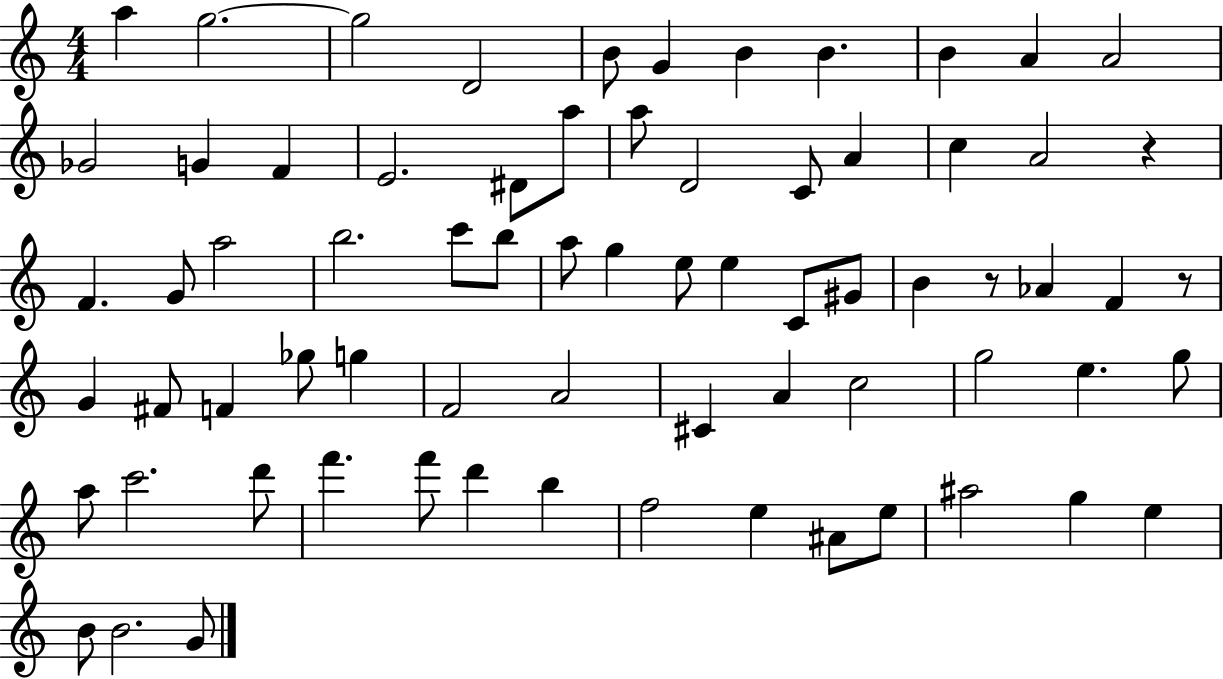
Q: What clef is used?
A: treble